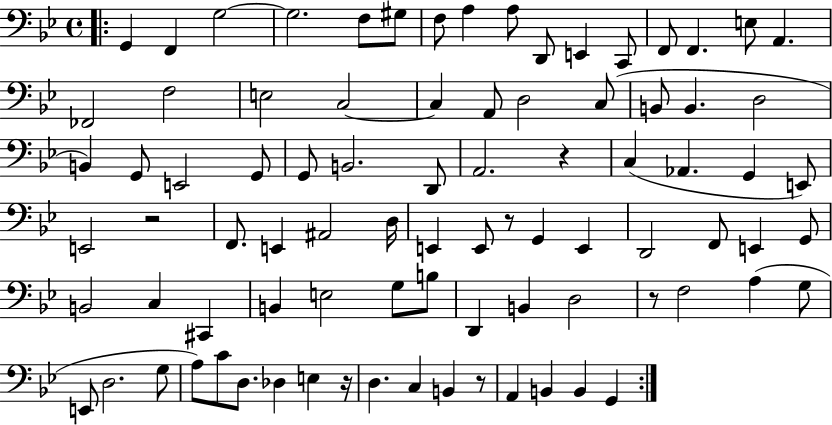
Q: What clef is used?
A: bass